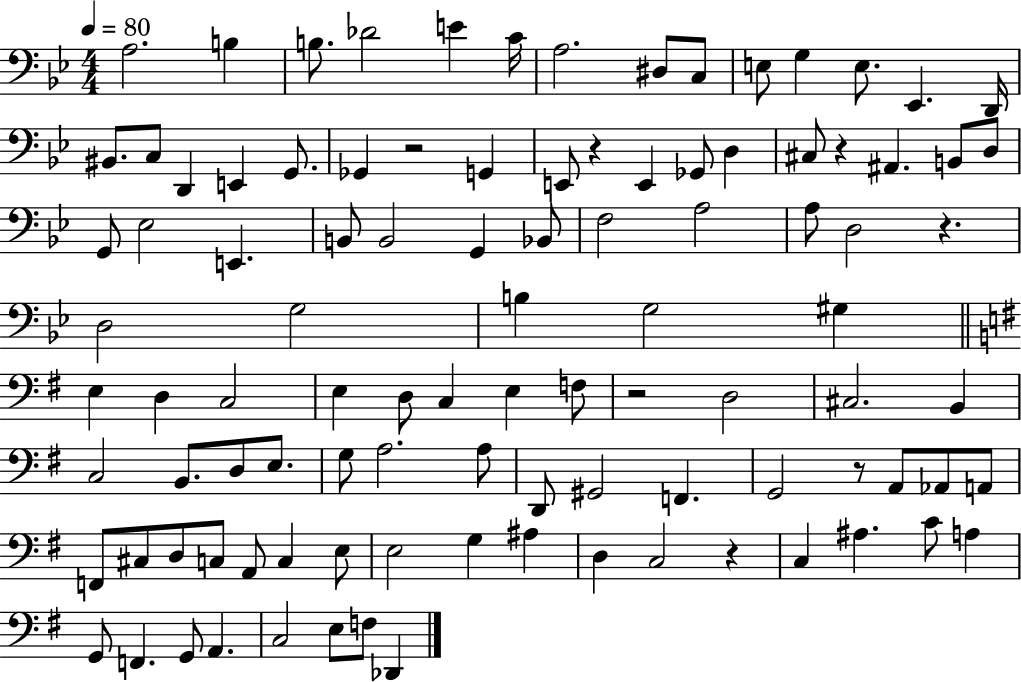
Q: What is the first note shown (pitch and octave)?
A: A3